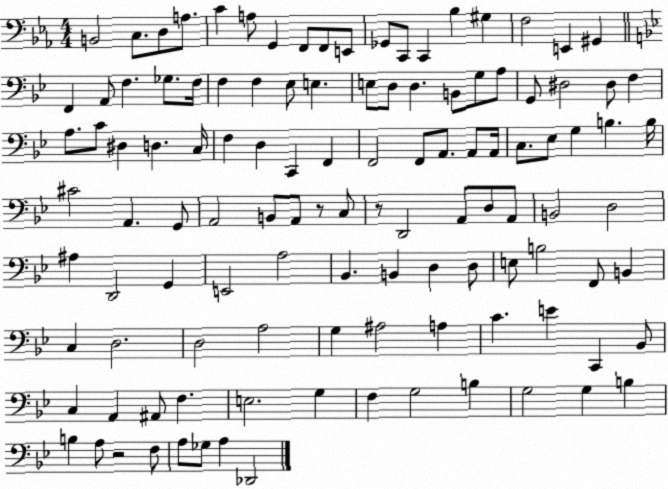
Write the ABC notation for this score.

X:1
T:
M:4/4
L:1/8
K:Eb clef=bass
=B,,4 C,3/2 D, =A,3/2 | C2 =A, G,,2 F,, F,, =E,, | _G,, C,, C,,2 B,2 ^G,2 | F,4 =E,,2 ^G,,2 ||
K:Bb clef=bass
F,,2 A,, F,3 _G,3/2 F,/2 | F,2 F,2 E, =E,3 | =E, D, D,3 =B,, G, A, | G,, ^D,4 ^D, F,2 |
A,3/2 C ^D,2 =D,3 C,/2 | F,2 D,2 C,,2 F,,2 | F,,4 F,, A,,3/2 A,, A,,/2 | C,3/2 E, G,2 =B,3 =B,/2 |
^C4 A,,3 G,, | A,,4 =B,, A,, z C, | z D,,4 A,, D, A,, | =B,,4 D,4 |
^A,2 D,,4 G,,2 | =E,,4 A,4 | B,,3 =B,,2 D,2 D, | =E, =B,4 F,, =B,,2 |
C,2 D,6 | D,4 A,4 | G,2 ^A,4 =A,2 | C3 =E2 C,,2 B,, |
C,2 A,,2 ^A,, F,3 | =E,6 G,2 | F,2 G,4 =B,2 | G,4 G,2 =B,2 |
=B,2 A, z4 F, | A, _G, A,2 _D,,4 |]